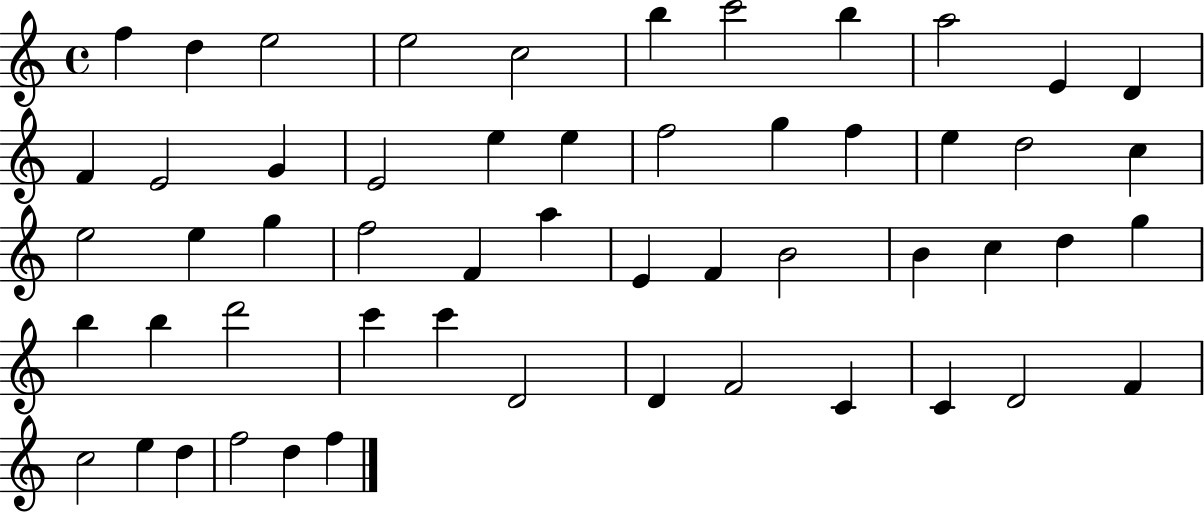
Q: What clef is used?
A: treble